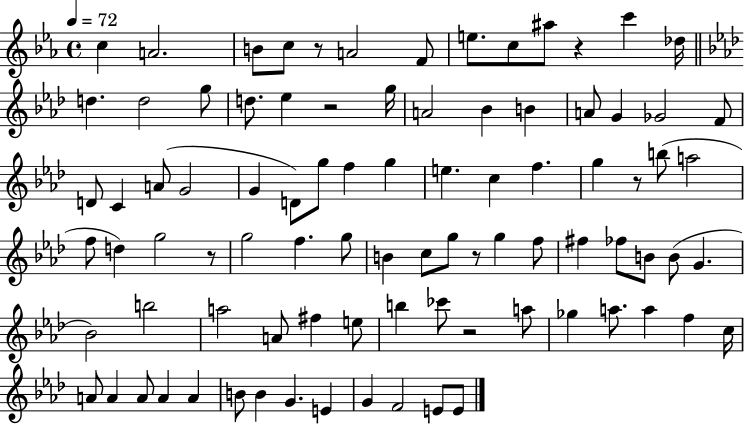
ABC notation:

X:1
T:
M:C
L:1/8
Q:1/4=72
K:Eb
c2 =A6 | =B c z =A4 F | =e3/2 c ^a z2 c'2 _d/2 ||
K:Ab
=d3 =d4 g | =d3/2 e2 z4 g/2 | =A4 B2 =B2 | =A G2 _G4 F |
=D C2 (=A G4 | G2 =D) g f2 g2 | =e3 c2 f3 | g2 z (=b =a4 |
f =d2) g4 z | g4 f3 g | =B2 c g z g2 f | ^f2 _f =B (=B G3 |
B4) =b4 | =a4 =A ^f2 =e | =b2 _c' z4 =a | _g2 =a3/2 =a2 f2 c/2 |
=A =A2 =A =A2 =A2 | =B =B2 G3 =E2 | G2 F4 =E =E |]